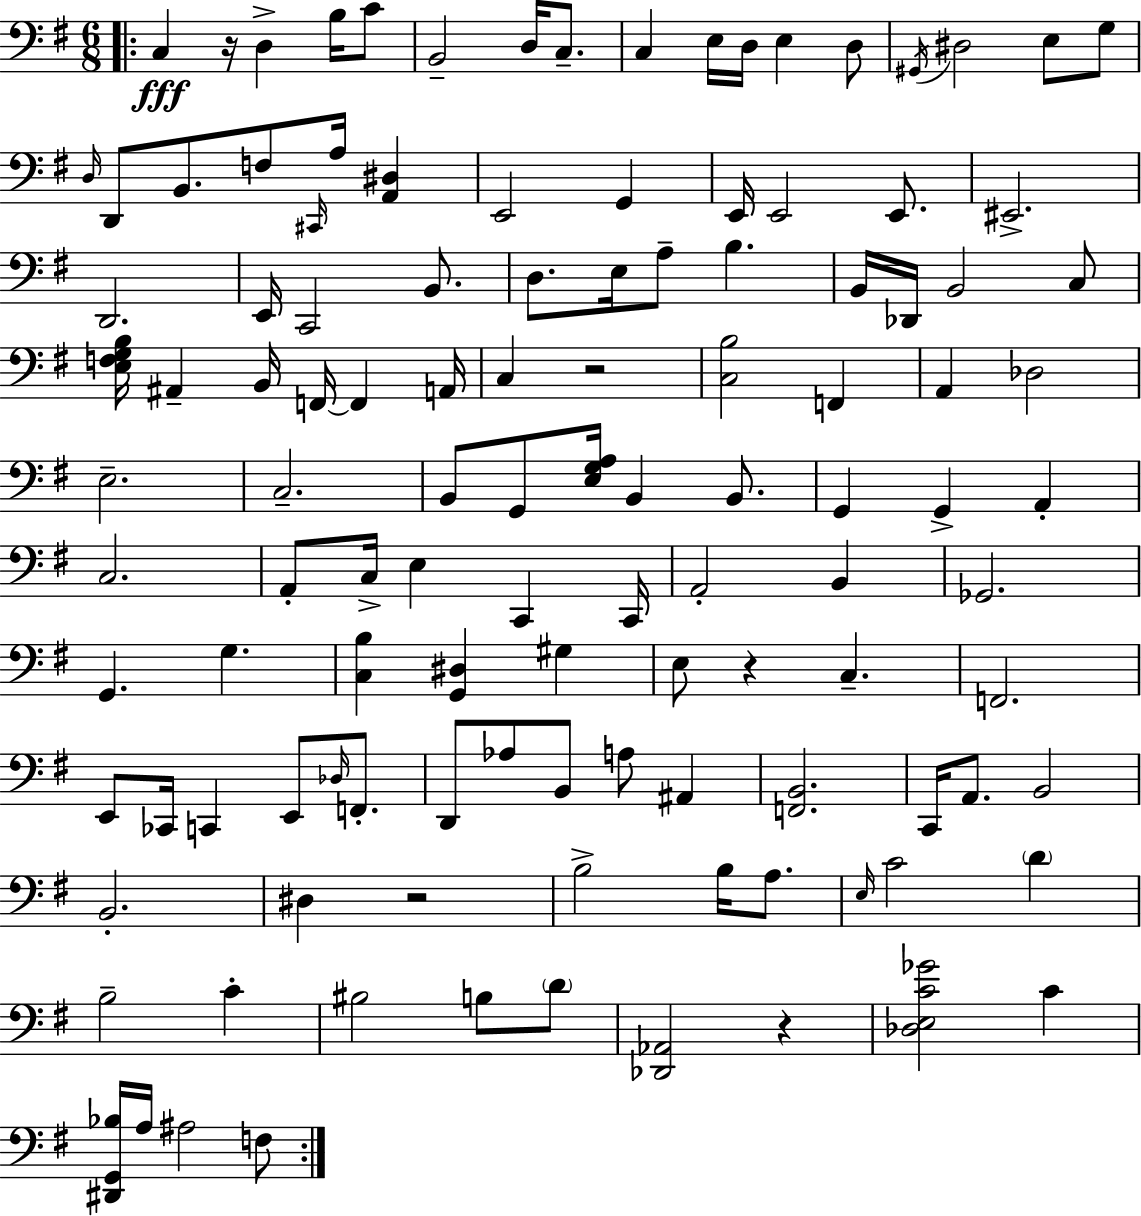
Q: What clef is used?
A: bass